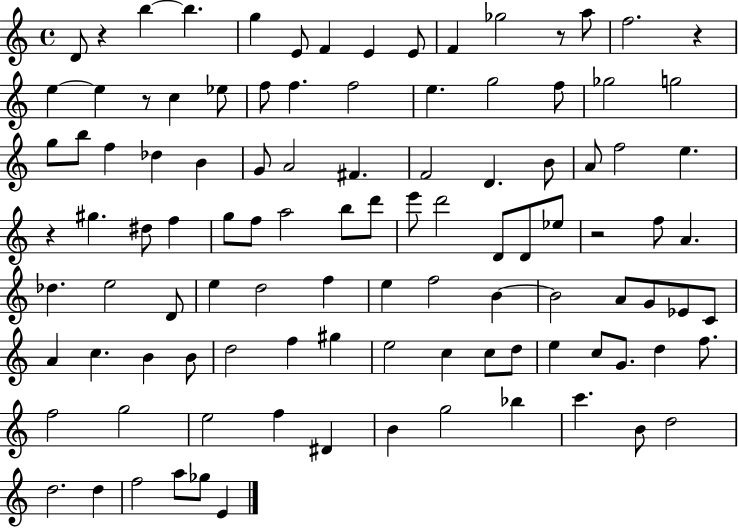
D4/e R/q B5/q B5/q. G5/q E4/e F4/q E4/q E4/e F4/q Gb5/h R/e A5/e F5/h. R/q E5/q E5/q R/e C5/q Eb5/e F5/e F5/q. F5/h E5/q. G5/h F5/e Gb5/h G5/h G5/e B5/e F5/q Db5/q B4/q G4/e A4/h F#4/q. F4/h D4/q. B4/e A4/e F5/h E5/q. R/q G#5/q. D#5/e F5/q G5/e F5/e A5/h B5/e D6/e E6/e D6/h D4/e D4/e Eb5/e R/h F5/e A4/q. Db5/q. E5/h D4/e E5/q D5/h F5/q E5/q F5/h B4/q B4/h A4/e G4/e Eb4/e C4/e A4/q C5/q. B4/q B4/e D5/h F5/q G#5/q E5/h C5/q C5/e D5/e E5/q C5/e G4/e. D5/q F5/e. F5/h G5/h E5/h F5/q D#4/q B4/q G5/h Bb5/q C6/q. B4/e D5/h D5/h. D5/q F5/h A5/e Gb5/e E4/q